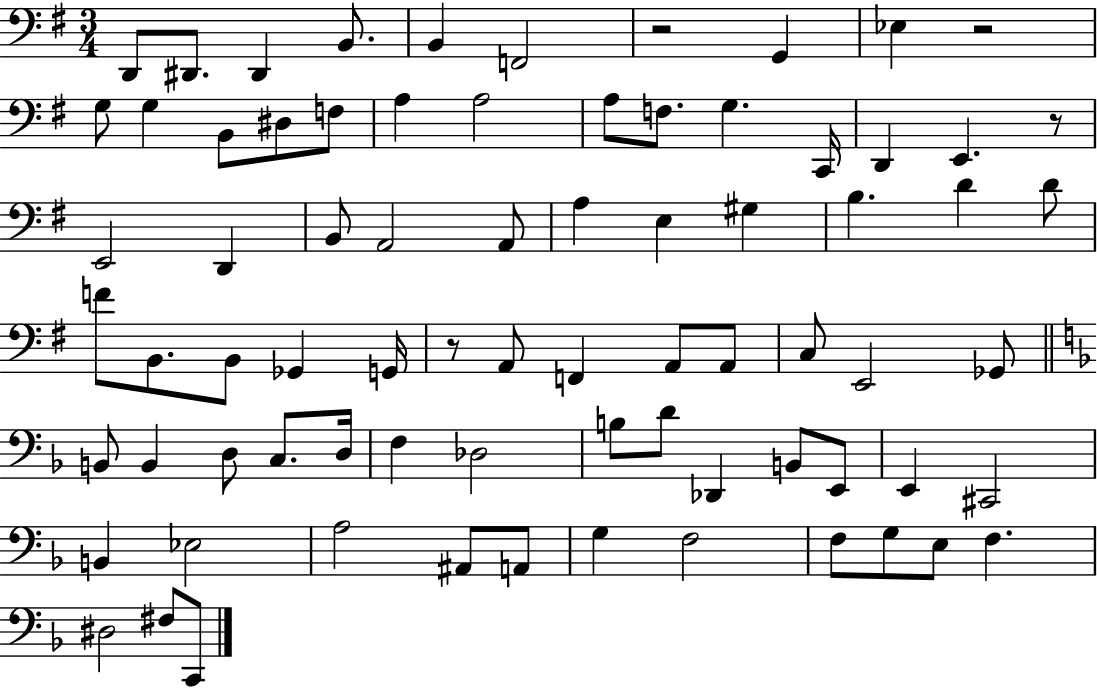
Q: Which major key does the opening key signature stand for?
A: G major